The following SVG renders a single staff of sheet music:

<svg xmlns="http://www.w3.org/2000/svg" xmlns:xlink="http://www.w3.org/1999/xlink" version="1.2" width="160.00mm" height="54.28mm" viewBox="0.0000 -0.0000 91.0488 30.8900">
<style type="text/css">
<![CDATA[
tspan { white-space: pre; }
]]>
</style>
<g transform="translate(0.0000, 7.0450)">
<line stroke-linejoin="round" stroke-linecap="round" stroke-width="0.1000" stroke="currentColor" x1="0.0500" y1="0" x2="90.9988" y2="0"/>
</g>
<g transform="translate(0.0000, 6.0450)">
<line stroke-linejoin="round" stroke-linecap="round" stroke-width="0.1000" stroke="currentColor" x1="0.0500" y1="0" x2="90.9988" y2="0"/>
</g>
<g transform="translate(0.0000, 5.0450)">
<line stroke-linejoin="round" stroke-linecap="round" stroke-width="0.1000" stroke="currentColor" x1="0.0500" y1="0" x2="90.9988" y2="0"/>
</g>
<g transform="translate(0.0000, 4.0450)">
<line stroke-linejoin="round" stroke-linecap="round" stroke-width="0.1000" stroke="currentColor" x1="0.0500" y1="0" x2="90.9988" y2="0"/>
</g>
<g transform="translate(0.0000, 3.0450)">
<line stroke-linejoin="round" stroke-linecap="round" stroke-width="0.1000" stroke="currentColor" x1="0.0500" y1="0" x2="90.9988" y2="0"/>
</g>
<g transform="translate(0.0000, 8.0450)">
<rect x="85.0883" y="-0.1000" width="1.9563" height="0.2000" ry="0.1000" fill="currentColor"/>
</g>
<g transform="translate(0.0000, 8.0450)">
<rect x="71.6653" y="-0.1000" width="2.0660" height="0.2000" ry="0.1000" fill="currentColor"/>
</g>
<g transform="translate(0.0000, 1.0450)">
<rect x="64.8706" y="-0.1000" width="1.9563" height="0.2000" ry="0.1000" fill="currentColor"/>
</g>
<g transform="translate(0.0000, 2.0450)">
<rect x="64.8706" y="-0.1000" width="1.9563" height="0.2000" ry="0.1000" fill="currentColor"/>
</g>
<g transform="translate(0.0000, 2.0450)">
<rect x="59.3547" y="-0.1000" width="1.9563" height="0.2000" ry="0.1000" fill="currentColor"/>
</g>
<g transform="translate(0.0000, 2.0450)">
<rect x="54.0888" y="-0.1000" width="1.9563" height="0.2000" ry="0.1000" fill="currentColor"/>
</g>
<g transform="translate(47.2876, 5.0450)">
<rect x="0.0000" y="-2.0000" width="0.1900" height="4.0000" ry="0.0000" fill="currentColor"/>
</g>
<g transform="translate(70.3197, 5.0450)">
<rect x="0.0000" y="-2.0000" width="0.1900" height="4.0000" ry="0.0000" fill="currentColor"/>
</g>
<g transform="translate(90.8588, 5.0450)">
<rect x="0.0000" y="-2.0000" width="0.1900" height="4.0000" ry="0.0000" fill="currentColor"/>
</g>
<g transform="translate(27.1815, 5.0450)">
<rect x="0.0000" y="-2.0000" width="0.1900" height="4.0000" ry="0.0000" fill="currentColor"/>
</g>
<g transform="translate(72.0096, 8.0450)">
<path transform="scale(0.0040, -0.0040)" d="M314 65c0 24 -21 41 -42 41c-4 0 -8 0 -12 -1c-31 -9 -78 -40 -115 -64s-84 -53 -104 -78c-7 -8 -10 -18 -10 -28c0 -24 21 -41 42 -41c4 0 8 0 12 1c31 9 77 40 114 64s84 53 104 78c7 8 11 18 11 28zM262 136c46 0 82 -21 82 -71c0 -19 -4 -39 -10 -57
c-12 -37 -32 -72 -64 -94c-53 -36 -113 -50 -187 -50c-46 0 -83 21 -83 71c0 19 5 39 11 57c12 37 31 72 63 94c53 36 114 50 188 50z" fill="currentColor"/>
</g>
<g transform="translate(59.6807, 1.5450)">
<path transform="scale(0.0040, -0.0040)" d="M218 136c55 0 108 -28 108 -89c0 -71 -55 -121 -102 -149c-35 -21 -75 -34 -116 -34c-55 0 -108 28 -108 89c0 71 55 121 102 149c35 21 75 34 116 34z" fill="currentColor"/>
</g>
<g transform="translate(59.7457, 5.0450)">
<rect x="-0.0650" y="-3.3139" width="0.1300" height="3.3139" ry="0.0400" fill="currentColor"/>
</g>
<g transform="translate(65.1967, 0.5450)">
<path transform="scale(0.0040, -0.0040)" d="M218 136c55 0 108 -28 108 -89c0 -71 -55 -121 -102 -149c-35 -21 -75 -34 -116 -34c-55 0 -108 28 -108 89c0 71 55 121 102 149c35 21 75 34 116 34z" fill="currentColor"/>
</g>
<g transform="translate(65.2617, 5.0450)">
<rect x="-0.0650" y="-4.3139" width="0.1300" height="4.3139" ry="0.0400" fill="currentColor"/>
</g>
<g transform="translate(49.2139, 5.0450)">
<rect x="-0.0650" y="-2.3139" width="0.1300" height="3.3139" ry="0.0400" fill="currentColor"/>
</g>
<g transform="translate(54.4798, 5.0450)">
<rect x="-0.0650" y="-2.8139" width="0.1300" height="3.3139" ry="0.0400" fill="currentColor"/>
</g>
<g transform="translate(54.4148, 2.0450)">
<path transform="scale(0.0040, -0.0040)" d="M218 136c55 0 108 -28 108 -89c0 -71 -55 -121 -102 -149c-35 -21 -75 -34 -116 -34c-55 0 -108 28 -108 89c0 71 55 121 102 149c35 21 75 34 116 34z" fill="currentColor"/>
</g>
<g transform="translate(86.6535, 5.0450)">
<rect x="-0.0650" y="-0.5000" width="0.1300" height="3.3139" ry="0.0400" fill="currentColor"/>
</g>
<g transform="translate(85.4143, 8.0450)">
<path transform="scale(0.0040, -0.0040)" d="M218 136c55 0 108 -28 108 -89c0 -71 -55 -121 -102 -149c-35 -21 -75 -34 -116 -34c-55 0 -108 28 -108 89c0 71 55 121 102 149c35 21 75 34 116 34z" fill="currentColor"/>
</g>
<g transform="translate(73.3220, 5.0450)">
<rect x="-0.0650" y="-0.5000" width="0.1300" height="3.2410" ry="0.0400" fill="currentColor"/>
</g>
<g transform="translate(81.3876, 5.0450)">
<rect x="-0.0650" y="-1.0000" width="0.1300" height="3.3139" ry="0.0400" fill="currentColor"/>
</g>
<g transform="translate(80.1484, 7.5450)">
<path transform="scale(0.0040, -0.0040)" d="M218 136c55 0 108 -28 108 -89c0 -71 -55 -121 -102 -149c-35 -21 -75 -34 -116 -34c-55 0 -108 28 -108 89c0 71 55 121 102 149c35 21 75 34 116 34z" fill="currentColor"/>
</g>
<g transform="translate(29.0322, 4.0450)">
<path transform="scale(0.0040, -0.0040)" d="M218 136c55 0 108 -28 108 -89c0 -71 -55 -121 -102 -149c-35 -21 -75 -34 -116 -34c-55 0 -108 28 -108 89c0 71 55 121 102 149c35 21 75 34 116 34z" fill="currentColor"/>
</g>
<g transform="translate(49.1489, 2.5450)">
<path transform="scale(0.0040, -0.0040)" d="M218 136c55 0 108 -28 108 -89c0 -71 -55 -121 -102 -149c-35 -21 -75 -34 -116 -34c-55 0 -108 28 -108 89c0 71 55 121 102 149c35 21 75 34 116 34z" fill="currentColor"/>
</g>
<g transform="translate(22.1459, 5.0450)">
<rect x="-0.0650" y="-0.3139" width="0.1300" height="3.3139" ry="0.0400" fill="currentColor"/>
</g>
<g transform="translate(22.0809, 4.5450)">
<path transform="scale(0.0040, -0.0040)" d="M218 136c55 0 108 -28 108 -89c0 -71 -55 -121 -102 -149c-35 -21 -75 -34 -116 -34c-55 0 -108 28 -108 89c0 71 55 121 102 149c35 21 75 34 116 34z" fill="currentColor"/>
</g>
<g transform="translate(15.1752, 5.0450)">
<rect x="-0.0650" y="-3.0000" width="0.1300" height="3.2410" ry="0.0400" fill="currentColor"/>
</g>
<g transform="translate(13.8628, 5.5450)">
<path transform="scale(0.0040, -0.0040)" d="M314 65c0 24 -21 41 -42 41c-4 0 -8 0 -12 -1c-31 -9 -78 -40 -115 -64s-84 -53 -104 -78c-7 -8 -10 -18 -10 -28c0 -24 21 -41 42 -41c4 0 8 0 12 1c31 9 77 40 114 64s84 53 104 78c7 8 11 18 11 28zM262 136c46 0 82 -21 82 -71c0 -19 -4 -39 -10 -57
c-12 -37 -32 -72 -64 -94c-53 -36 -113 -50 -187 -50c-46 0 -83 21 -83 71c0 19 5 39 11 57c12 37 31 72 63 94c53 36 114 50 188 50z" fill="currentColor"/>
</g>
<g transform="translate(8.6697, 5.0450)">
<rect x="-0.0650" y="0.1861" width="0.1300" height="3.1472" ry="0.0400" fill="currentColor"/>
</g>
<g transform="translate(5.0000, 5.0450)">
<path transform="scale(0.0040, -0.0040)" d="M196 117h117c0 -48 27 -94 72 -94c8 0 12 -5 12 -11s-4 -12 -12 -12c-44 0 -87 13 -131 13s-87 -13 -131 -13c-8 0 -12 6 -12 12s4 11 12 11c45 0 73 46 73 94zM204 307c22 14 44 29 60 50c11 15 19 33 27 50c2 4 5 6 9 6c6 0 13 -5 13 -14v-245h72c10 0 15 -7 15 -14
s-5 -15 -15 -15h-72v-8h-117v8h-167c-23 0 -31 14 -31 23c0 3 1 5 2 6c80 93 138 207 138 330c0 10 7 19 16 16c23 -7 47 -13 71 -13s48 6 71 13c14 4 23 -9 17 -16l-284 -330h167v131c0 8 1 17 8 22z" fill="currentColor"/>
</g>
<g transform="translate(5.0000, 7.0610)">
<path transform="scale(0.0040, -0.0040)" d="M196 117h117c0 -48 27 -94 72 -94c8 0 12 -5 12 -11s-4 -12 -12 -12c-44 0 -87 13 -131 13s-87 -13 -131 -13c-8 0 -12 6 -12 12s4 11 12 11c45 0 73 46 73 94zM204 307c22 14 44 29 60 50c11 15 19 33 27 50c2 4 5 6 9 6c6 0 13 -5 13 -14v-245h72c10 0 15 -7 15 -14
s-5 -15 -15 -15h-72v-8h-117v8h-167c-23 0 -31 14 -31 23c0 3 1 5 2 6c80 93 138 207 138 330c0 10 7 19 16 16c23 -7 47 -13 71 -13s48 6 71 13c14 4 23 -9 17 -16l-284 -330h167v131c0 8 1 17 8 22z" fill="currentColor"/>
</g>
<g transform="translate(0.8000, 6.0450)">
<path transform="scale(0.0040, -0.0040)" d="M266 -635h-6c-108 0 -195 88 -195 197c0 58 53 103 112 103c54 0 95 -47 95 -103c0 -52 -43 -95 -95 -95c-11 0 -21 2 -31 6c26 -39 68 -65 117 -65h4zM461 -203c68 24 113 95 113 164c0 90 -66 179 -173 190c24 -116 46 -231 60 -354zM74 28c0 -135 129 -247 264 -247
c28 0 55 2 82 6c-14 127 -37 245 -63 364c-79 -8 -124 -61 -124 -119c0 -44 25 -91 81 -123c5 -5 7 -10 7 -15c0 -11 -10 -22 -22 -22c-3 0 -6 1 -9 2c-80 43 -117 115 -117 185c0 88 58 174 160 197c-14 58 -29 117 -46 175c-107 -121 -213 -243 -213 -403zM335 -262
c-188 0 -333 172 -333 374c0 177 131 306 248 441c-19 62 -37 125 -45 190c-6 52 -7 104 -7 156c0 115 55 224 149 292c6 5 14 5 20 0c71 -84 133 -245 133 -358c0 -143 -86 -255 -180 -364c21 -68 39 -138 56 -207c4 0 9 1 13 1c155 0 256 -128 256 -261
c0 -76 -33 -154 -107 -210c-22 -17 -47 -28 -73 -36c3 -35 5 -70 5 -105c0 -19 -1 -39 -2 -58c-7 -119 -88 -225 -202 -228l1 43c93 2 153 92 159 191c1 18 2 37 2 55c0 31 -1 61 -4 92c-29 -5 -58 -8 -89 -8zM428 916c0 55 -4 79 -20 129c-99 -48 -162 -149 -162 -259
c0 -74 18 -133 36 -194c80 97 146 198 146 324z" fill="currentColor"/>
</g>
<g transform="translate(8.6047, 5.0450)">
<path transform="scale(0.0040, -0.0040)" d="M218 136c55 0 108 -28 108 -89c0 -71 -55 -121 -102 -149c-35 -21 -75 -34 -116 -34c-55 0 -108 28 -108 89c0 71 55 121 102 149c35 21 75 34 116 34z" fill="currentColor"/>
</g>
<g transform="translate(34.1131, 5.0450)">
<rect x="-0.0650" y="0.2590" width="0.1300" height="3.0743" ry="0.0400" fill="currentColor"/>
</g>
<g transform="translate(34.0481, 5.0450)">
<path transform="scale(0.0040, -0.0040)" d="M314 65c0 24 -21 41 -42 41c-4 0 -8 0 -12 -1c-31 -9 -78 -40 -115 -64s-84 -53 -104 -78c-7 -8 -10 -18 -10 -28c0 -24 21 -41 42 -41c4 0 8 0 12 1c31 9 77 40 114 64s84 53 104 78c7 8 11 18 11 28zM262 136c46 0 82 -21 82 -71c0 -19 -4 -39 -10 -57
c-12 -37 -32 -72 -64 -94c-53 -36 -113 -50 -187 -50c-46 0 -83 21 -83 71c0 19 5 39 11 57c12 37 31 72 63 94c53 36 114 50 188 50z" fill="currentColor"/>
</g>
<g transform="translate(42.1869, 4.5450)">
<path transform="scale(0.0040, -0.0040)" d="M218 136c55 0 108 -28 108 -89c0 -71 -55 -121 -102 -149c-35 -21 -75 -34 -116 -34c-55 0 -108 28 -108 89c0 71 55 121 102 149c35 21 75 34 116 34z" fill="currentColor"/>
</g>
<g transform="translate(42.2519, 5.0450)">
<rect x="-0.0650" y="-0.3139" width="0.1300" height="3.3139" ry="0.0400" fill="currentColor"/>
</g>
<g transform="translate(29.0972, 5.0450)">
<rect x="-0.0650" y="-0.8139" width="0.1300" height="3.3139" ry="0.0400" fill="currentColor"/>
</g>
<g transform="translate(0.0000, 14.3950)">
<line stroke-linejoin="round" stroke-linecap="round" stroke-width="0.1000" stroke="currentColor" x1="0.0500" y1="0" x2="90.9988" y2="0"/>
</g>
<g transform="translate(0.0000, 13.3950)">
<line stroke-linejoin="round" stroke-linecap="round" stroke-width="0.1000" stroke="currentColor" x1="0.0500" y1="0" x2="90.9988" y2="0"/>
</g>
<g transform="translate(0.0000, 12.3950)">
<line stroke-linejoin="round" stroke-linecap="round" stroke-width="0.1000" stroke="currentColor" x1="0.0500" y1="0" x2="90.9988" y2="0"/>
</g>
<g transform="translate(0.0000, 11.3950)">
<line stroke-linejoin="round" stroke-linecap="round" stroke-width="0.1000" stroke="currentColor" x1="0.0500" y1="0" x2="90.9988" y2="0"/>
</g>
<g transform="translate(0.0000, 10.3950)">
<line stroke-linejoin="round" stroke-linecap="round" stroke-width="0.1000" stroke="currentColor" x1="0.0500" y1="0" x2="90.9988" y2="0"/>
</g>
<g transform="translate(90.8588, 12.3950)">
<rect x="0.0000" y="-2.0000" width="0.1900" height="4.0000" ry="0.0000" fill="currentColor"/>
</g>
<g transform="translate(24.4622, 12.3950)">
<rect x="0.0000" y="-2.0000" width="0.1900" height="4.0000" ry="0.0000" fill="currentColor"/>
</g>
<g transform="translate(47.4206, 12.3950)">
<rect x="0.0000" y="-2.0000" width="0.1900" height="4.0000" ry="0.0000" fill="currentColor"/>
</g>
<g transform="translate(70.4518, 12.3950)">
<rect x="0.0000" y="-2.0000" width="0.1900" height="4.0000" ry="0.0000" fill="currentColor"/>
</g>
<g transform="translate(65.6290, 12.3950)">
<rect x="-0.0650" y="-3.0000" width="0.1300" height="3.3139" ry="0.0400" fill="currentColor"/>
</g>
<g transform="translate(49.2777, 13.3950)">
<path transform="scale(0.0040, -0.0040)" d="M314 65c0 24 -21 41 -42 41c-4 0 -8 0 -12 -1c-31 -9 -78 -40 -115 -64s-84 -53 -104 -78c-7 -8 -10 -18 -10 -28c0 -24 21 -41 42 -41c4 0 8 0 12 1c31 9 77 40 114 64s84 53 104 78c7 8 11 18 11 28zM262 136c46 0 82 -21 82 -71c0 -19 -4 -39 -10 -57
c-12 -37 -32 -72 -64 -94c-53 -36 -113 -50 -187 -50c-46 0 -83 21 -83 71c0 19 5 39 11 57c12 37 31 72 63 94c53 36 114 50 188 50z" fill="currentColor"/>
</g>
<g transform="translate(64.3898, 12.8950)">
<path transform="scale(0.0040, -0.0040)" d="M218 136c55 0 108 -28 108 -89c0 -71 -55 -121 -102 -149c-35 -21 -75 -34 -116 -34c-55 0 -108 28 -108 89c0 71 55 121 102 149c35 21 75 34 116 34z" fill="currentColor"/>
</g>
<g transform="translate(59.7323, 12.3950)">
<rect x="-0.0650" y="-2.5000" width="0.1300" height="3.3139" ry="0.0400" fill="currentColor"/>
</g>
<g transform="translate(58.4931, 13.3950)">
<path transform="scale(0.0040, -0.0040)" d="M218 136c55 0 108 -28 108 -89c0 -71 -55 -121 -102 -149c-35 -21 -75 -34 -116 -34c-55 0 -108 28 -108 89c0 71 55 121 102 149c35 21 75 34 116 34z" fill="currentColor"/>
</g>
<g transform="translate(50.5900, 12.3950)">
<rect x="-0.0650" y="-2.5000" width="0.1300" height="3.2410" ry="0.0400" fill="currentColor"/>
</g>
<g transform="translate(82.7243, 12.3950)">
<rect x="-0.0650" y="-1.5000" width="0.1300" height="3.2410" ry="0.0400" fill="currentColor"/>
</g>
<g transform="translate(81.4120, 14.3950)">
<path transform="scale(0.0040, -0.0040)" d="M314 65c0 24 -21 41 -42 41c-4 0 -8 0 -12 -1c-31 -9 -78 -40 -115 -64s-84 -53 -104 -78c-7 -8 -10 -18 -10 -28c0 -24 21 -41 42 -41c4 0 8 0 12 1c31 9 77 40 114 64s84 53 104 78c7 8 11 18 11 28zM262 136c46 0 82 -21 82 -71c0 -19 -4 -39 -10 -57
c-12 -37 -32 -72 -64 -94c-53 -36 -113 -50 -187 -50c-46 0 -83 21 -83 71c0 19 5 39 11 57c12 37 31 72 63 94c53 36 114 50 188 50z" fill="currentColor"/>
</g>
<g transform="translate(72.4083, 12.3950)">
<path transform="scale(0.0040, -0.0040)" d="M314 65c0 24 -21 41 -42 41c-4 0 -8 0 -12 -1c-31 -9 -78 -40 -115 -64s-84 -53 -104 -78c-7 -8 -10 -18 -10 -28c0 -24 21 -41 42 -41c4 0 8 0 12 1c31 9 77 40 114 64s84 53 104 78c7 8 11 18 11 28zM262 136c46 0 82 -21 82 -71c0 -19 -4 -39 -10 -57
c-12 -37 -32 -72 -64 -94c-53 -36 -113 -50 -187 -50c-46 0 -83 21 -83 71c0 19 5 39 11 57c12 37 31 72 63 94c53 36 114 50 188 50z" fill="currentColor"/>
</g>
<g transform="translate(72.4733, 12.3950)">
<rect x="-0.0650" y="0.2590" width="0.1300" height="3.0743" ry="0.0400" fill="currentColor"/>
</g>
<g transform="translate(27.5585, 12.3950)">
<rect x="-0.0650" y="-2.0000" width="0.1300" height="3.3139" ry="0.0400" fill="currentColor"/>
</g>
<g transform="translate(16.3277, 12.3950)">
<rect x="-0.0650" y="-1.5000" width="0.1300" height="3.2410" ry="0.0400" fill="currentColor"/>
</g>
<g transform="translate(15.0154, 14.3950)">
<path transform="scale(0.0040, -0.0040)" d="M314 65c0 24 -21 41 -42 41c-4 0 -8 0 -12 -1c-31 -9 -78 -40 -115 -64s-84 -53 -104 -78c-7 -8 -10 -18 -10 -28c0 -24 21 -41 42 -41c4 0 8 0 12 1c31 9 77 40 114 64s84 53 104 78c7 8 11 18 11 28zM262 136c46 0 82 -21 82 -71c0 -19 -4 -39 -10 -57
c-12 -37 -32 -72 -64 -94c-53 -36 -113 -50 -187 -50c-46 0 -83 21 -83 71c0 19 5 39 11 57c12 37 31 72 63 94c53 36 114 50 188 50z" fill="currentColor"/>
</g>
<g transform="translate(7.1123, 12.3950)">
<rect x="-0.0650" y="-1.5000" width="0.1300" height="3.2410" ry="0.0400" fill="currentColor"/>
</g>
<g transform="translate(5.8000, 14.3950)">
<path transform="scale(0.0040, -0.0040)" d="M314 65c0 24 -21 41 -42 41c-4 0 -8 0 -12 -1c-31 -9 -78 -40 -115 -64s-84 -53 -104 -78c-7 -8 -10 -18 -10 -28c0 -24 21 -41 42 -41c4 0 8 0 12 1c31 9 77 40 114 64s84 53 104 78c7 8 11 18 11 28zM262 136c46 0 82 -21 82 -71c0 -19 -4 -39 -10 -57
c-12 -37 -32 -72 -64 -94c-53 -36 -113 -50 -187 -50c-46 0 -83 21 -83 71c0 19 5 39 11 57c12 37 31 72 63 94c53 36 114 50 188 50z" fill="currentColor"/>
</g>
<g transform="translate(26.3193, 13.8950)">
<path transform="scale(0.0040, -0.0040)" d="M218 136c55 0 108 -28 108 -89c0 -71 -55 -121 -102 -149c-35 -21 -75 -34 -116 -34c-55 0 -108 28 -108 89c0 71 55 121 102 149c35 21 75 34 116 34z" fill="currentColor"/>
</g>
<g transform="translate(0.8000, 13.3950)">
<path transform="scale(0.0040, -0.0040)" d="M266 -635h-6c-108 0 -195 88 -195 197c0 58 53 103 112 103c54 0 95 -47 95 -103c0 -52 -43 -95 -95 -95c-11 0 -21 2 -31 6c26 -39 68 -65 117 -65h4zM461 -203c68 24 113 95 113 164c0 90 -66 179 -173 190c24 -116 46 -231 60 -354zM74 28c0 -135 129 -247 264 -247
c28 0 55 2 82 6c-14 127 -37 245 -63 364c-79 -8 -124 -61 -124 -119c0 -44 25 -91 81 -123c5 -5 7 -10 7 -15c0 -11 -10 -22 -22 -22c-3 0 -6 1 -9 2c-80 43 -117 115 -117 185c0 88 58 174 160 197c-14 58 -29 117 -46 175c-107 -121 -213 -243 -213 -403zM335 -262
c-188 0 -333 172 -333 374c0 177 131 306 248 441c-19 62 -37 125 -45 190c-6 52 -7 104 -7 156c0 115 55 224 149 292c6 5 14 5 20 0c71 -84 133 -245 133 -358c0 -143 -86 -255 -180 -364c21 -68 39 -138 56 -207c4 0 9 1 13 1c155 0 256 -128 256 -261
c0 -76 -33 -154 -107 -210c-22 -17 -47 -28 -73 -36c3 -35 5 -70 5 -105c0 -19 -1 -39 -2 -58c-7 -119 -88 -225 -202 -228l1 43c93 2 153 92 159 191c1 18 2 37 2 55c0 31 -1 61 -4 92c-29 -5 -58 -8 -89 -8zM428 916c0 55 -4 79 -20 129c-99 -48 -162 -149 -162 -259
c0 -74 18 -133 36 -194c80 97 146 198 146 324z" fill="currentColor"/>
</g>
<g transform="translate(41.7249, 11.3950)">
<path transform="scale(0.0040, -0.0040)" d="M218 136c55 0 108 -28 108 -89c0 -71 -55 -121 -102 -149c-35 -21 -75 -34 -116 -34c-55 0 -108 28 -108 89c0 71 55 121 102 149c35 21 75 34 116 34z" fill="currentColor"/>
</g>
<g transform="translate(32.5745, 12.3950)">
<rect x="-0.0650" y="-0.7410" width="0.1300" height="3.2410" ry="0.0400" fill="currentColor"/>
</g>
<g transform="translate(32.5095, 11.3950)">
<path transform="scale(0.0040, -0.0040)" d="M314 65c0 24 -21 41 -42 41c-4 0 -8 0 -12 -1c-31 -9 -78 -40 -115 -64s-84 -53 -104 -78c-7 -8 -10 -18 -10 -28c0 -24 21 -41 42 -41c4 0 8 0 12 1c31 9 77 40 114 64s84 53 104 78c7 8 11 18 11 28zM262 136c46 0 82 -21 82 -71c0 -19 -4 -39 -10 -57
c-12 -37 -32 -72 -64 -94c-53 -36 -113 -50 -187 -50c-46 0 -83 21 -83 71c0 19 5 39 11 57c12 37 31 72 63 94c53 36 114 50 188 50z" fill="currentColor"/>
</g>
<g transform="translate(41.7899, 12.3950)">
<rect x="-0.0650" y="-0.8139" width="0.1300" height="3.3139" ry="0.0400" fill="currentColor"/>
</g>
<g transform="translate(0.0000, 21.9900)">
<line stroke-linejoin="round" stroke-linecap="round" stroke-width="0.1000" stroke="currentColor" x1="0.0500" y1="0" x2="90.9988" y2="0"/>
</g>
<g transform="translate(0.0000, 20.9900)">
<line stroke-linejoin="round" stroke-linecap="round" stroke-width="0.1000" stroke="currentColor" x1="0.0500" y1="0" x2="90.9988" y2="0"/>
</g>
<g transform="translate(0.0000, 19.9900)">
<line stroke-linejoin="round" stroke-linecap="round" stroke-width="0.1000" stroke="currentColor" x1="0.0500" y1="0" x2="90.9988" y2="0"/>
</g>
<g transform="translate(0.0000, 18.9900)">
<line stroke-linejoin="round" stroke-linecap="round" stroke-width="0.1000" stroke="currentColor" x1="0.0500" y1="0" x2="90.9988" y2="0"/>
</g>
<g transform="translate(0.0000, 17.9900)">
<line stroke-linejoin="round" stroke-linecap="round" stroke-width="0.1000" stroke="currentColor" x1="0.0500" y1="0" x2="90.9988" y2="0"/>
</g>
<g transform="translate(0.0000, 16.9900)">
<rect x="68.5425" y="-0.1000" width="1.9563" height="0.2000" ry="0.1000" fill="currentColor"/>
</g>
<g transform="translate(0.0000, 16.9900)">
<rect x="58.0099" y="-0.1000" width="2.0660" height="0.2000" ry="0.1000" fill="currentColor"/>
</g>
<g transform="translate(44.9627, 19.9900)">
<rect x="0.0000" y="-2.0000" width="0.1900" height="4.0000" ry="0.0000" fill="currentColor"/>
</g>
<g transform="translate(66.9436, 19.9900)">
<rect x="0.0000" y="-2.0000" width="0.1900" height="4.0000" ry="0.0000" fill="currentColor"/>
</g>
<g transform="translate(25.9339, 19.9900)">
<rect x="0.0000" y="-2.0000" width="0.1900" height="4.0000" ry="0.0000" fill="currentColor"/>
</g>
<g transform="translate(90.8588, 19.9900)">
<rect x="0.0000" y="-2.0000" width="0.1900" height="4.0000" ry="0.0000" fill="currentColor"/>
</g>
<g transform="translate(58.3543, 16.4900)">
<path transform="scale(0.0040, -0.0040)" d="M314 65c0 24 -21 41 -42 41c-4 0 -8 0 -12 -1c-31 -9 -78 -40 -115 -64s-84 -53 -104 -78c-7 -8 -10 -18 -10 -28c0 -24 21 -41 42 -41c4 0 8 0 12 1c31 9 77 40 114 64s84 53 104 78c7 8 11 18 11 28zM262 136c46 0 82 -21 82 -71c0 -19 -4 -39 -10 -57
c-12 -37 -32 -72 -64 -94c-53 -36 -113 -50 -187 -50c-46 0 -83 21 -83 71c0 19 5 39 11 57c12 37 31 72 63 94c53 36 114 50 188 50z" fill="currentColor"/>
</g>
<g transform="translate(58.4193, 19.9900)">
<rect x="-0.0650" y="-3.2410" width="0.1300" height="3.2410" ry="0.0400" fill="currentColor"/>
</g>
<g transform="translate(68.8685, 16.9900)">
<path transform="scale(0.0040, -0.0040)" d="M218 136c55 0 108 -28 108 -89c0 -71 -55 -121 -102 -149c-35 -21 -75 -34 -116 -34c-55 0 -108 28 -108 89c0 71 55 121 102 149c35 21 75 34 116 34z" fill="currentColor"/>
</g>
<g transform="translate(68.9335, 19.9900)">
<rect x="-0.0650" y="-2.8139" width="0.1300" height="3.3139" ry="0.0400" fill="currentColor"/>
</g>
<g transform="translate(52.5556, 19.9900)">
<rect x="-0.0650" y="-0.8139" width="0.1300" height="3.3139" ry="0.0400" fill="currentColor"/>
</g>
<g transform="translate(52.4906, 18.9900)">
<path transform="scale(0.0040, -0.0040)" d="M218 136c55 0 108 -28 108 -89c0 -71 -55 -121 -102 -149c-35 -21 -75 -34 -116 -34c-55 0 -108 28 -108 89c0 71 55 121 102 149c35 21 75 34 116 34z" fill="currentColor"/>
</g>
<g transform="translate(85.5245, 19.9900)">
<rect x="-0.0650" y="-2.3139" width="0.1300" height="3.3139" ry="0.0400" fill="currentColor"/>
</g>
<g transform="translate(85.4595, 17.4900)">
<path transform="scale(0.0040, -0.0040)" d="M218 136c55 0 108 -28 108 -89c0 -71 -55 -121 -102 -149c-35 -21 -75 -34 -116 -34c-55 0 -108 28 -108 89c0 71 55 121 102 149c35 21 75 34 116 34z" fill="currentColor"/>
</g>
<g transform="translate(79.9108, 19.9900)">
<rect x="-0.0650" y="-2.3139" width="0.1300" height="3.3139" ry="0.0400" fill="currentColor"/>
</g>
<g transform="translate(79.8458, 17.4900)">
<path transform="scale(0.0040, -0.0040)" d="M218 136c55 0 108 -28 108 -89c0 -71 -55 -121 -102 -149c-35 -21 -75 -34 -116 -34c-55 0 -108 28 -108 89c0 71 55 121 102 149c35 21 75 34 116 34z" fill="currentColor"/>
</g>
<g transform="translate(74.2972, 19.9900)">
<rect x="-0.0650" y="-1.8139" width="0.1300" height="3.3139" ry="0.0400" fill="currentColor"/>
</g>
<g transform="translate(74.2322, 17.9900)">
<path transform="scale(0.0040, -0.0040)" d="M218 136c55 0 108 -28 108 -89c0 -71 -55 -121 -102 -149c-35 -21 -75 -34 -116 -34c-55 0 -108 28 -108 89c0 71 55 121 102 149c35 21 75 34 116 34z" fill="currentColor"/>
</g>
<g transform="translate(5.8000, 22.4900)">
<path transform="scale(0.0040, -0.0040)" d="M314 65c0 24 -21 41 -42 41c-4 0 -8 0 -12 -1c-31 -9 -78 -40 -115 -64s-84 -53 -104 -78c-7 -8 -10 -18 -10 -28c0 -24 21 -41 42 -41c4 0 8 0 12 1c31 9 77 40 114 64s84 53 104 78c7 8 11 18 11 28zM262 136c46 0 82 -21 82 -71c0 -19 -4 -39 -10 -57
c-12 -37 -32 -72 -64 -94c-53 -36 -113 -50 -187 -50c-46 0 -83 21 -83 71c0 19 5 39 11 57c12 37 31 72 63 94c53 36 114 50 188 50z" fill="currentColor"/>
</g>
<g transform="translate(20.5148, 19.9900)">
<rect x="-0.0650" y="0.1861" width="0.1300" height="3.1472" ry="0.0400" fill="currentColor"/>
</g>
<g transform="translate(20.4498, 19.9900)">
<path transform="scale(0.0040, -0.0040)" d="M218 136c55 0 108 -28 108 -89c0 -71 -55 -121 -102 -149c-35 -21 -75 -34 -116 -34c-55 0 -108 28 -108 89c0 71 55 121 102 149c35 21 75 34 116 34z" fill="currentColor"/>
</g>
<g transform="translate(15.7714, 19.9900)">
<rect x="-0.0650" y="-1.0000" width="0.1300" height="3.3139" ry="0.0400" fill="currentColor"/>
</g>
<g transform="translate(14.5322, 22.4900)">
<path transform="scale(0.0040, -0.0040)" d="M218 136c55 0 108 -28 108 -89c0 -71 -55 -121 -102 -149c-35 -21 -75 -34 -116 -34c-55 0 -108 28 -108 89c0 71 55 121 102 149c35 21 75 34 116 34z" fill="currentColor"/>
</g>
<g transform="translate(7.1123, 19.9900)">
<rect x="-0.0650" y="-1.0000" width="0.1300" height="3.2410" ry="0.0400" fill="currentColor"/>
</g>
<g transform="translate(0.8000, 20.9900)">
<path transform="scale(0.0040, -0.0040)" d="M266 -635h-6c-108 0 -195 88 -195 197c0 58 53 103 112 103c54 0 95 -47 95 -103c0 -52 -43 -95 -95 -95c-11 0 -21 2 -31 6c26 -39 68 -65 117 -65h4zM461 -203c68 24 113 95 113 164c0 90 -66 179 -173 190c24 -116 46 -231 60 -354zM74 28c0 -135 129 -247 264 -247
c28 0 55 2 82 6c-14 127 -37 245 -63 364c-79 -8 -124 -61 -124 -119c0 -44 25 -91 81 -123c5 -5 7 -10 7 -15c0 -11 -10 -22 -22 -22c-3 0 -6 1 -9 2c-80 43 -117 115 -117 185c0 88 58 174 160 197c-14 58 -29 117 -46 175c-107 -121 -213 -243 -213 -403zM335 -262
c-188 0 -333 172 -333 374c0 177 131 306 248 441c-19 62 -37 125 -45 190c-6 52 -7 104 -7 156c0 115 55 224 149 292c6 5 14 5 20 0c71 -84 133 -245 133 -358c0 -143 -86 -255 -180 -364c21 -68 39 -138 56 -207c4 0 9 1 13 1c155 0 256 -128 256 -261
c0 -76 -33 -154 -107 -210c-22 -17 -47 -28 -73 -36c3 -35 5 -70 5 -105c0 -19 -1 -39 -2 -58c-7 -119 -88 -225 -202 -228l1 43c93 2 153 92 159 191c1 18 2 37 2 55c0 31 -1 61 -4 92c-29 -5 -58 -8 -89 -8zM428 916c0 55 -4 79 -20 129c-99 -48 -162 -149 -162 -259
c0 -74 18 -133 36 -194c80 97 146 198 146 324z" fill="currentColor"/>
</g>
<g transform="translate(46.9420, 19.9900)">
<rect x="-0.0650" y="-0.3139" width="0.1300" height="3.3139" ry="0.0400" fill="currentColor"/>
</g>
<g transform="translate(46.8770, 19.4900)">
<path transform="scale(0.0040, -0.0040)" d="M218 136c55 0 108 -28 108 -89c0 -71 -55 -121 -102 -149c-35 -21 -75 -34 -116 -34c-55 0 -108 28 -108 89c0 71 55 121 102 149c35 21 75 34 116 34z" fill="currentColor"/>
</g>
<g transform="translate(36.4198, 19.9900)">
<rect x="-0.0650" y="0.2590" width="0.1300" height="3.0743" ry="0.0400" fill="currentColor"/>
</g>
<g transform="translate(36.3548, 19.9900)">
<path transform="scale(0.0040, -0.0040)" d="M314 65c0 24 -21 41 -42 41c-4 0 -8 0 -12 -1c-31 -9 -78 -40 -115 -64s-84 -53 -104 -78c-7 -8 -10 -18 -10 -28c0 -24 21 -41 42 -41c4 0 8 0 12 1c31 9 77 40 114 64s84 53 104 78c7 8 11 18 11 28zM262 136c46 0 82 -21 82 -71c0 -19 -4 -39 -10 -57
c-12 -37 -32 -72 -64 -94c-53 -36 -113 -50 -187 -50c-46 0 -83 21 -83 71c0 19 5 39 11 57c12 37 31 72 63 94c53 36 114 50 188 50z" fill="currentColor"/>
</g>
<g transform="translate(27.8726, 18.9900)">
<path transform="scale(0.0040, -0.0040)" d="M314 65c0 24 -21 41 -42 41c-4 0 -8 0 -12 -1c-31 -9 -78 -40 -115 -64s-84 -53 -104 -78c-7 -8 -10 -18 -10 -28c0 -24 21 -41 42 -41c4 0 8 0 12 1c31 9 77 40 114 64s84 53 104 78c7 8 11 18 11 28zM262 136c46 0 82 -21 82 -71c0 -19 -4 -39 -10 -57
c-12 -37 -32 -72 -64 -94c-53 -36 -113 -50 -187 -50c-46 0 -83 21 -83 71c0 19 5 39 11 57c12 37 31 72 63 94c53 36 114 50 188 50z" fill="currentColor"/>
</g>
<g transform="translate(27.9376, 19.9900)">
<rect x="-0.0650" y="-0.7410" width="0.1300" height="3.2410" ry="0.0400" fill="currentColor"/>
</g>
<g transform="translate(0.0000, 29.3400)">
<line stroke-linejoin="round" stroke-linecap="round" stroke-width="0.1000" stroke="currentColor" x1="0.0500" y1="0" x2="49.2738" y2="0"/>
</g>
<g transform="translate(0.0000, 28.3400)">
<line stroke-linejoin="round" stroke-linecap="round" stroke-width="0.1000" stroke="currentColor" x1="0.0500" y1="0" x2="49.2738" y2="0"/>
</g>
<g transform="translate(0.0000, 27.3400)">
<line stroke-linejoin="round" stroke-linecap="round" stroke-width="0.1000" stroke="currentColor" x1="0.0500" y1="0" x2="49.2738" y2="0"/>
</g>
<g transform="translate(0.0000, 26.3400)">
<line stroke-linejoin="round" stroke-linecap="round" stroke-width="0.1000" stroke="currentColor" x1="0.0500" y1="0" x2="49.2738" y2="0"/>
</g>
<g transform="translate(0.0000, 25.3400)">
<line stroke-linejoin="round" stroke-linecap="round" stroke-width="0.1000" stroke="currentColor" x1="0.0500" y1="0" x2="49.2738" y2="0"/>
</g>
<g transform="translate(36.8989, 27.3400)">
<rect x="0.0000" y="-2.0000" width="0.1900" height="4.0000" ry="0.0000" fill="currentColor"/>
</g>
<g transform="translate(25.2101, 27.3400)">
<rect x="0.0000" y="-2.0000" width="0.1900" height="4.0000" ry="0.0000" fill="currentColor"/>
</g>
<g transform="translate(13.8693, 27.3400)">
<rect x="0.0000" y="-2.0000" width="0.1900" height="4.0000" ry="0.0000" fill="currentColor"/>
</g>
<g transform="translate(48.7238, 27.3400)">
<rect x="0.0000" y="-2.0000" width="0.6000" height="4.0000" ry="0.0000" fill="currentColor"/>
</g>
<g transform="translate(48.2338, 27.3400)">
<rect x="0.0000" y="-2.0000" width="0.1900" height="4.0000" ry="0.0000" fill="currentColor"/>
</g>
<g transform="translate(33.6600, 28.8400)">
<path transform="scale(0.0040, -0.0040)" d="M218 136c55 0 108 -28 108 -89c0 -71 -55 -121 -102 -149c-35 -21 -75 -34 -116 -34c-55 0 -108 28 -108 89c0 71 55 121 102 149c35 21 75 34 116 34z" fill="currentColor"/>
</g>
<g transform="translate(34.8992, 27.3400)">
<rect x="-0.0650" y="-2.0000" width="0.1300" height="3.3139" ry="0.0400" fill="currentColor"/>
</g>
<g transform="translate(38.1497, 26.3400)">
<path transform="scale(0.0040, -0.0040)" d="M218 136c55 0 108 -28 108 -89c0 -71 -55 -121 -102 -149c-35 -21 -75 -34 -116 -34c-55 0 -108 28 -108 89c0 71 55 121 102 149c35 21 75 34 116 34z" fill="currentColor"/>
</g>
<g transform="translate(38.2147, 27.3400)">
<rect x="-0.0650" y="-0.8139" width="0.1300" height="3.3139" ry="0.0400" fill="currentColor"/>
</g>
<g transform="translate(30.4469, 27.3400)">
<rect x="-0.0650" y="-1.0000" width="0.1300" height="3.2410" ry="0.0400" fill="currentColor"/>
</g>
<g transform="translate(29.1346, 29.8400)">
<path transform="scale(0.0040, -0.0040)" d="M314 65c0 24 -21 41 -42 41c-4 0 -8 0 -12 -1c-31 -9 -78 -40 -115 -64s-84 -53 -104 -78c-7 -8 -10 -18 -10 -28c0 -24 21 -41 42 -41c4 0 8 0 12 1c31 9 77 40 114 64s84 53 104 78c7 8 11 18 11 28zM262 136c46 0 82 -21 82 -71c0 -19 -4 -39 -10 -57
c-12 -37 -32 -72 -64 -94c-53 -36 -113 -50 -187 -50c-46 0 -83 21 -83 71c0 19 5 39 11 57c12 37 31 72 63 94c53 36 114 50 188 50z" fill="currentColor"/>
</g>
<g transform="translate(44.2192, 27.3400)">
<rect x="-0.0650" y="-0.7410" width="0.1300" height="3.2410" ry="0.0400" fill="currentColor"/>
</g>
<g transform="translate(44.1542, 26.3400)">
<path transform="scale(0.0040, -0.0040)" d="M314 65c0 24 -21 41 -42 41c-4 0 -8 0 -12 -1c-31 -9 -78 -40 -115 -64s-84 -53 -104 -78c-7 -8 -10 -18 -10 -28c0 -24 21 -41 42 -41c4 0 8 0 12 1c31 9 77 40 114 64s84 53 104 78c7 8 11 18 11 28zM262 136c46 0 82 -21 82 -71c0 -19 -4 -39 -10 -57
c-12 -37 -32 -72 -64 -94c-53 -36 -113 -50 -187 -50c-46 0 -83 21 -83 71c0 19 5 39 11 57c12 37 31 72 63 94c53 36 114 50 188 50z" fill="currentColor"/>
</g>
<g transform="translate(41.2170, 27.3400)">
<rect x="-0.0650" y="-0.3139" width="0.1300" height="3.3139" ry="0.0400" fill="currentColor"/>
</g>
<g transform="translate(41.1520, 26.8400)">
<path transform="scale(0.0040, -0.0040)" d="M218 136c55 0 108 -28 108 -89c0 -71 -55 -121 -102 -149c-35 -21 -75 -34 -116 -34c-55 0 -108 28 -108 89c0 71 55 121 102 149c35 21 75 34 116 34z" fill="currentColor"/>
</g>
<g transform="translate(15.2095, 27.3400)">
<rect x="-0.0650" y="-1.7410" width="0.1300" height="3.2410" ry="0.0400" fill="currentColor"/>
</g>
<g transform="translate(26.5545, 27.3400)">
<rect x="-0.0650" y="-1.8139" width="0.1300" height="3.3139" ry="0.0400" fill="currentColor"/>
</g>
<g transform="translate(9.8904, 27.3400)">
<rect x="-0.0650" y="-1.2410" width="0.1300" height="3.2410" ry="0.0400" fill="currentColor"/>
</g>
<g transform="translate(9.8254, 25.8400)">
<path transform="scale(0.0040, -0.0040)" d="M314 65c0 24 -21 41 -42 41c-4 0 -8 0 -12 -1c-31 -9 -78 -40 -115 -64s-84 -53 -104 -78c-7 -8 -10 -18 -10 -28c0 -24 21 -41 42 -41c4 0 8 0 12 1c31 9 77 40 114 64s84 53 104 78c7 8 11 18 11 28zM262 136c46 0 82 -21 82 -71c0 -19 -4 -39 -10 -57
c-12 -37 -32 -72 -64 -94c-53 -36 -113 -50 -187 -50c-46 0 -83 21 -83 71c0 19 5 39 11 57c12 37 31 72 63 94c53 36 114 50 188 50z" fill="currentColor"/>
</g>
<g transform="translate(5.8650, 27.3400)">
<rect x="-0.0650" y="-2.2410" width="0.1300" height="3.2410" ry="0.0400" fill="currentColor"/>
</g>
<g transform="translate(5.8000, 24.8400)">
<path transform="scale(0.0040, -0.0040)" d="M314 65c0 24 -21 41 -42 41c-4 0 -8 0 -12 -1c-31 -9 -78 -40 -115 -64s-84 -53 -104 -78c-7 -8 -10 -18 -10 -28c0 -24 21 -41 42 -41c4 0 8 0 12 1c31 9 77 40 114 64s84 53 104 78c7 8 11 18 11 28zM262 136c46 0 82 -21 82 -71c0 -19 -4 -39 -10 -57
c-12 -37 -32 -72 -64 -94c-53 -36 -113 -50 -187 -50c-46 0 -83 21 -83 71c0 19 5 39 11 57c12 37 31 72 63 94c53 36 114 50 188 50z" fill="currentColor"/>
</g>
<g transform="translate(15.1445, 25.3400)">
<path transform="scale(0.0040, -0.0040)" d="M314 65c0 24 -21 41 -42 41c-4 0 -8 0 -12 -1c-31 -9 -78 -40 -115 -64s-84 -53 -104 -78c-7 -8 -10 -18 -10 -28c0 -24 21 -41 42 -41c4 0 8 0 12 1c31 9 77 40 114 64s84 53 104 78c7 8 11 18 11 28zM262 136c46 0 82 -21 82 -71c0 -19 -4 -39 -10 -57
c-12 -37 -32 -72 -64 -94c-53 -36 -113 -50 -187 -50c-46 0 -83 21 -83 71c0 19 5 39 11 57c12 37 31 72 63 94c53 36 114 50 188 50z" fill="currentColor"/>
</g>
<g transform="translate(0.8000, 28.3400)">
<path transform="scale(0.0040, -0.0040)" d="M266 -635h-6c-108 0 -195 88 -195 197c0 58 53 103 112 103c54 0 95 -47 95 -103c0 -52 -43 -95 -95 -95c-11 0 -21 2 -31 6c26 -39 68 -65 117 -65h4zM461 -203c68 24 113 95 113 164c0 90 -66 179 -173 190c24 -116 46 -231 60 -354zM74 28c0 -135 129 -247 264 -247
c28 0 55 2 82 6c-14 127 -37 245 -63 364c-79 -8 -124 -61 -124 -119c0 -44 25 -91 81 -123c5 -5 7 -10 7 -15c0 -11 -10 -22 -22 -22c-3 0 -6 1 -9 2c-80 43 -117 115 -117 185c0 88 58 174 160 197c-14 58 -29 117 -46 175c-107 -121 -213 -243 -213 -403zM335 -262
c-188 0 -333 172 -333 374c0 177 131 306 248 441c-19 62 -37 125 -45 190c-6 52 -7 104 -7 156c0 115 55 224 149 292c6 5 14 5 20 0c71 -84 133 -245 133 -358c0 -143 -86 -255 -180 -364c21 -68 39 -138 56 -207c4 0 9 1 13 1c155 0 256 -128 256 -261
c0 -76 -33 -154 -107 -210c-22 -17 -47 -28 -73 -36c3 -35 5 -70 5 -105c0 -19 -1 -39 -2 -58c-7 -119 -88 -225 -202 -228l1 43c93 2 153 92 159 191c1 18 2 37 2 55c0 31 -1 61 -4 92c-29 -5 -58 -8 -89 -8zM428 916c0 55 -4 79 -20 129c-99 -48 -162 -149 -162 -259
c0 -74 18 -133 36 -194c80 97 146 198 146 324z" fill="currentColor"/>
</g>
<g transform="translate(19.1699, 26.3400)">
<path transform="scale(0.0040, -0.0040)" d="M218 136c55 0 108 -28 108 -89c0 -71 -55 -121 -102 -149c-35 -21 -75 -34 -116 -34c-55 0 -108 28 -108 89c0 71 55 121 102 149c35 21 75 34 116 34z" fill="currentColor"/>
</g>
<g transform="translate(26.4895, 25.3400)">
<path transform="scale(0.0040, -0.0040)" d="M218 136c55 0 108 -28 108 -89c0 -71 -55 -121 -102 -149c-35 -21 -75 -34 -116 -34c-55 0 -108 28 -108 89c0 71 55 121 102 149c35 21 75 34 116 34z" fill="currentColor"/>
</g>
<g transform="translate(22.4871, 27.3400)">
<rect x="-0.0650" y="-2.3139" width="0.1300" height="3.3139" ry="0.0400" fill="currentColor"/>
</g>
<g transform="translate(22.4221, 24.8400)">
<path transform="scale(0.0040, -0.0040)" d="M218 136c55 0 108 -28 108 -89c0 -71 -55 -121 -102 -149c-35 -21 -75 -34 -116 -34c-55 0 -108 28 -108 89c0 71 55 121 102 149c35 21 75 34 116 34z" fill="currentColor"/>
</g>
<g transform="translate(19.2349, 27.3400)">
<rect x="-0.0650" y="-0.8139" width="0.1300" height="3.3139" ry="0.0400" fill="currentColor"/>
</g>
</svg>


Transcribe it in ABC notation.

X:1
T:
M:4/4
L:1/8
K:C
B2 A4 c2 | d2 B4 c2 | g2 a2 b2 d'2 | C4 D2 C2 |
E4 E4 | F2 d4 d2 | G4 G2 A2 | B4 E4 |
D4 D2 B2 | d4 B4 | c2 d2 b4 | a2 f2 g2 g2 |
g4 e4 | f4 d2 g2 | f2 D4 F2 | d2 c2 d4 |]